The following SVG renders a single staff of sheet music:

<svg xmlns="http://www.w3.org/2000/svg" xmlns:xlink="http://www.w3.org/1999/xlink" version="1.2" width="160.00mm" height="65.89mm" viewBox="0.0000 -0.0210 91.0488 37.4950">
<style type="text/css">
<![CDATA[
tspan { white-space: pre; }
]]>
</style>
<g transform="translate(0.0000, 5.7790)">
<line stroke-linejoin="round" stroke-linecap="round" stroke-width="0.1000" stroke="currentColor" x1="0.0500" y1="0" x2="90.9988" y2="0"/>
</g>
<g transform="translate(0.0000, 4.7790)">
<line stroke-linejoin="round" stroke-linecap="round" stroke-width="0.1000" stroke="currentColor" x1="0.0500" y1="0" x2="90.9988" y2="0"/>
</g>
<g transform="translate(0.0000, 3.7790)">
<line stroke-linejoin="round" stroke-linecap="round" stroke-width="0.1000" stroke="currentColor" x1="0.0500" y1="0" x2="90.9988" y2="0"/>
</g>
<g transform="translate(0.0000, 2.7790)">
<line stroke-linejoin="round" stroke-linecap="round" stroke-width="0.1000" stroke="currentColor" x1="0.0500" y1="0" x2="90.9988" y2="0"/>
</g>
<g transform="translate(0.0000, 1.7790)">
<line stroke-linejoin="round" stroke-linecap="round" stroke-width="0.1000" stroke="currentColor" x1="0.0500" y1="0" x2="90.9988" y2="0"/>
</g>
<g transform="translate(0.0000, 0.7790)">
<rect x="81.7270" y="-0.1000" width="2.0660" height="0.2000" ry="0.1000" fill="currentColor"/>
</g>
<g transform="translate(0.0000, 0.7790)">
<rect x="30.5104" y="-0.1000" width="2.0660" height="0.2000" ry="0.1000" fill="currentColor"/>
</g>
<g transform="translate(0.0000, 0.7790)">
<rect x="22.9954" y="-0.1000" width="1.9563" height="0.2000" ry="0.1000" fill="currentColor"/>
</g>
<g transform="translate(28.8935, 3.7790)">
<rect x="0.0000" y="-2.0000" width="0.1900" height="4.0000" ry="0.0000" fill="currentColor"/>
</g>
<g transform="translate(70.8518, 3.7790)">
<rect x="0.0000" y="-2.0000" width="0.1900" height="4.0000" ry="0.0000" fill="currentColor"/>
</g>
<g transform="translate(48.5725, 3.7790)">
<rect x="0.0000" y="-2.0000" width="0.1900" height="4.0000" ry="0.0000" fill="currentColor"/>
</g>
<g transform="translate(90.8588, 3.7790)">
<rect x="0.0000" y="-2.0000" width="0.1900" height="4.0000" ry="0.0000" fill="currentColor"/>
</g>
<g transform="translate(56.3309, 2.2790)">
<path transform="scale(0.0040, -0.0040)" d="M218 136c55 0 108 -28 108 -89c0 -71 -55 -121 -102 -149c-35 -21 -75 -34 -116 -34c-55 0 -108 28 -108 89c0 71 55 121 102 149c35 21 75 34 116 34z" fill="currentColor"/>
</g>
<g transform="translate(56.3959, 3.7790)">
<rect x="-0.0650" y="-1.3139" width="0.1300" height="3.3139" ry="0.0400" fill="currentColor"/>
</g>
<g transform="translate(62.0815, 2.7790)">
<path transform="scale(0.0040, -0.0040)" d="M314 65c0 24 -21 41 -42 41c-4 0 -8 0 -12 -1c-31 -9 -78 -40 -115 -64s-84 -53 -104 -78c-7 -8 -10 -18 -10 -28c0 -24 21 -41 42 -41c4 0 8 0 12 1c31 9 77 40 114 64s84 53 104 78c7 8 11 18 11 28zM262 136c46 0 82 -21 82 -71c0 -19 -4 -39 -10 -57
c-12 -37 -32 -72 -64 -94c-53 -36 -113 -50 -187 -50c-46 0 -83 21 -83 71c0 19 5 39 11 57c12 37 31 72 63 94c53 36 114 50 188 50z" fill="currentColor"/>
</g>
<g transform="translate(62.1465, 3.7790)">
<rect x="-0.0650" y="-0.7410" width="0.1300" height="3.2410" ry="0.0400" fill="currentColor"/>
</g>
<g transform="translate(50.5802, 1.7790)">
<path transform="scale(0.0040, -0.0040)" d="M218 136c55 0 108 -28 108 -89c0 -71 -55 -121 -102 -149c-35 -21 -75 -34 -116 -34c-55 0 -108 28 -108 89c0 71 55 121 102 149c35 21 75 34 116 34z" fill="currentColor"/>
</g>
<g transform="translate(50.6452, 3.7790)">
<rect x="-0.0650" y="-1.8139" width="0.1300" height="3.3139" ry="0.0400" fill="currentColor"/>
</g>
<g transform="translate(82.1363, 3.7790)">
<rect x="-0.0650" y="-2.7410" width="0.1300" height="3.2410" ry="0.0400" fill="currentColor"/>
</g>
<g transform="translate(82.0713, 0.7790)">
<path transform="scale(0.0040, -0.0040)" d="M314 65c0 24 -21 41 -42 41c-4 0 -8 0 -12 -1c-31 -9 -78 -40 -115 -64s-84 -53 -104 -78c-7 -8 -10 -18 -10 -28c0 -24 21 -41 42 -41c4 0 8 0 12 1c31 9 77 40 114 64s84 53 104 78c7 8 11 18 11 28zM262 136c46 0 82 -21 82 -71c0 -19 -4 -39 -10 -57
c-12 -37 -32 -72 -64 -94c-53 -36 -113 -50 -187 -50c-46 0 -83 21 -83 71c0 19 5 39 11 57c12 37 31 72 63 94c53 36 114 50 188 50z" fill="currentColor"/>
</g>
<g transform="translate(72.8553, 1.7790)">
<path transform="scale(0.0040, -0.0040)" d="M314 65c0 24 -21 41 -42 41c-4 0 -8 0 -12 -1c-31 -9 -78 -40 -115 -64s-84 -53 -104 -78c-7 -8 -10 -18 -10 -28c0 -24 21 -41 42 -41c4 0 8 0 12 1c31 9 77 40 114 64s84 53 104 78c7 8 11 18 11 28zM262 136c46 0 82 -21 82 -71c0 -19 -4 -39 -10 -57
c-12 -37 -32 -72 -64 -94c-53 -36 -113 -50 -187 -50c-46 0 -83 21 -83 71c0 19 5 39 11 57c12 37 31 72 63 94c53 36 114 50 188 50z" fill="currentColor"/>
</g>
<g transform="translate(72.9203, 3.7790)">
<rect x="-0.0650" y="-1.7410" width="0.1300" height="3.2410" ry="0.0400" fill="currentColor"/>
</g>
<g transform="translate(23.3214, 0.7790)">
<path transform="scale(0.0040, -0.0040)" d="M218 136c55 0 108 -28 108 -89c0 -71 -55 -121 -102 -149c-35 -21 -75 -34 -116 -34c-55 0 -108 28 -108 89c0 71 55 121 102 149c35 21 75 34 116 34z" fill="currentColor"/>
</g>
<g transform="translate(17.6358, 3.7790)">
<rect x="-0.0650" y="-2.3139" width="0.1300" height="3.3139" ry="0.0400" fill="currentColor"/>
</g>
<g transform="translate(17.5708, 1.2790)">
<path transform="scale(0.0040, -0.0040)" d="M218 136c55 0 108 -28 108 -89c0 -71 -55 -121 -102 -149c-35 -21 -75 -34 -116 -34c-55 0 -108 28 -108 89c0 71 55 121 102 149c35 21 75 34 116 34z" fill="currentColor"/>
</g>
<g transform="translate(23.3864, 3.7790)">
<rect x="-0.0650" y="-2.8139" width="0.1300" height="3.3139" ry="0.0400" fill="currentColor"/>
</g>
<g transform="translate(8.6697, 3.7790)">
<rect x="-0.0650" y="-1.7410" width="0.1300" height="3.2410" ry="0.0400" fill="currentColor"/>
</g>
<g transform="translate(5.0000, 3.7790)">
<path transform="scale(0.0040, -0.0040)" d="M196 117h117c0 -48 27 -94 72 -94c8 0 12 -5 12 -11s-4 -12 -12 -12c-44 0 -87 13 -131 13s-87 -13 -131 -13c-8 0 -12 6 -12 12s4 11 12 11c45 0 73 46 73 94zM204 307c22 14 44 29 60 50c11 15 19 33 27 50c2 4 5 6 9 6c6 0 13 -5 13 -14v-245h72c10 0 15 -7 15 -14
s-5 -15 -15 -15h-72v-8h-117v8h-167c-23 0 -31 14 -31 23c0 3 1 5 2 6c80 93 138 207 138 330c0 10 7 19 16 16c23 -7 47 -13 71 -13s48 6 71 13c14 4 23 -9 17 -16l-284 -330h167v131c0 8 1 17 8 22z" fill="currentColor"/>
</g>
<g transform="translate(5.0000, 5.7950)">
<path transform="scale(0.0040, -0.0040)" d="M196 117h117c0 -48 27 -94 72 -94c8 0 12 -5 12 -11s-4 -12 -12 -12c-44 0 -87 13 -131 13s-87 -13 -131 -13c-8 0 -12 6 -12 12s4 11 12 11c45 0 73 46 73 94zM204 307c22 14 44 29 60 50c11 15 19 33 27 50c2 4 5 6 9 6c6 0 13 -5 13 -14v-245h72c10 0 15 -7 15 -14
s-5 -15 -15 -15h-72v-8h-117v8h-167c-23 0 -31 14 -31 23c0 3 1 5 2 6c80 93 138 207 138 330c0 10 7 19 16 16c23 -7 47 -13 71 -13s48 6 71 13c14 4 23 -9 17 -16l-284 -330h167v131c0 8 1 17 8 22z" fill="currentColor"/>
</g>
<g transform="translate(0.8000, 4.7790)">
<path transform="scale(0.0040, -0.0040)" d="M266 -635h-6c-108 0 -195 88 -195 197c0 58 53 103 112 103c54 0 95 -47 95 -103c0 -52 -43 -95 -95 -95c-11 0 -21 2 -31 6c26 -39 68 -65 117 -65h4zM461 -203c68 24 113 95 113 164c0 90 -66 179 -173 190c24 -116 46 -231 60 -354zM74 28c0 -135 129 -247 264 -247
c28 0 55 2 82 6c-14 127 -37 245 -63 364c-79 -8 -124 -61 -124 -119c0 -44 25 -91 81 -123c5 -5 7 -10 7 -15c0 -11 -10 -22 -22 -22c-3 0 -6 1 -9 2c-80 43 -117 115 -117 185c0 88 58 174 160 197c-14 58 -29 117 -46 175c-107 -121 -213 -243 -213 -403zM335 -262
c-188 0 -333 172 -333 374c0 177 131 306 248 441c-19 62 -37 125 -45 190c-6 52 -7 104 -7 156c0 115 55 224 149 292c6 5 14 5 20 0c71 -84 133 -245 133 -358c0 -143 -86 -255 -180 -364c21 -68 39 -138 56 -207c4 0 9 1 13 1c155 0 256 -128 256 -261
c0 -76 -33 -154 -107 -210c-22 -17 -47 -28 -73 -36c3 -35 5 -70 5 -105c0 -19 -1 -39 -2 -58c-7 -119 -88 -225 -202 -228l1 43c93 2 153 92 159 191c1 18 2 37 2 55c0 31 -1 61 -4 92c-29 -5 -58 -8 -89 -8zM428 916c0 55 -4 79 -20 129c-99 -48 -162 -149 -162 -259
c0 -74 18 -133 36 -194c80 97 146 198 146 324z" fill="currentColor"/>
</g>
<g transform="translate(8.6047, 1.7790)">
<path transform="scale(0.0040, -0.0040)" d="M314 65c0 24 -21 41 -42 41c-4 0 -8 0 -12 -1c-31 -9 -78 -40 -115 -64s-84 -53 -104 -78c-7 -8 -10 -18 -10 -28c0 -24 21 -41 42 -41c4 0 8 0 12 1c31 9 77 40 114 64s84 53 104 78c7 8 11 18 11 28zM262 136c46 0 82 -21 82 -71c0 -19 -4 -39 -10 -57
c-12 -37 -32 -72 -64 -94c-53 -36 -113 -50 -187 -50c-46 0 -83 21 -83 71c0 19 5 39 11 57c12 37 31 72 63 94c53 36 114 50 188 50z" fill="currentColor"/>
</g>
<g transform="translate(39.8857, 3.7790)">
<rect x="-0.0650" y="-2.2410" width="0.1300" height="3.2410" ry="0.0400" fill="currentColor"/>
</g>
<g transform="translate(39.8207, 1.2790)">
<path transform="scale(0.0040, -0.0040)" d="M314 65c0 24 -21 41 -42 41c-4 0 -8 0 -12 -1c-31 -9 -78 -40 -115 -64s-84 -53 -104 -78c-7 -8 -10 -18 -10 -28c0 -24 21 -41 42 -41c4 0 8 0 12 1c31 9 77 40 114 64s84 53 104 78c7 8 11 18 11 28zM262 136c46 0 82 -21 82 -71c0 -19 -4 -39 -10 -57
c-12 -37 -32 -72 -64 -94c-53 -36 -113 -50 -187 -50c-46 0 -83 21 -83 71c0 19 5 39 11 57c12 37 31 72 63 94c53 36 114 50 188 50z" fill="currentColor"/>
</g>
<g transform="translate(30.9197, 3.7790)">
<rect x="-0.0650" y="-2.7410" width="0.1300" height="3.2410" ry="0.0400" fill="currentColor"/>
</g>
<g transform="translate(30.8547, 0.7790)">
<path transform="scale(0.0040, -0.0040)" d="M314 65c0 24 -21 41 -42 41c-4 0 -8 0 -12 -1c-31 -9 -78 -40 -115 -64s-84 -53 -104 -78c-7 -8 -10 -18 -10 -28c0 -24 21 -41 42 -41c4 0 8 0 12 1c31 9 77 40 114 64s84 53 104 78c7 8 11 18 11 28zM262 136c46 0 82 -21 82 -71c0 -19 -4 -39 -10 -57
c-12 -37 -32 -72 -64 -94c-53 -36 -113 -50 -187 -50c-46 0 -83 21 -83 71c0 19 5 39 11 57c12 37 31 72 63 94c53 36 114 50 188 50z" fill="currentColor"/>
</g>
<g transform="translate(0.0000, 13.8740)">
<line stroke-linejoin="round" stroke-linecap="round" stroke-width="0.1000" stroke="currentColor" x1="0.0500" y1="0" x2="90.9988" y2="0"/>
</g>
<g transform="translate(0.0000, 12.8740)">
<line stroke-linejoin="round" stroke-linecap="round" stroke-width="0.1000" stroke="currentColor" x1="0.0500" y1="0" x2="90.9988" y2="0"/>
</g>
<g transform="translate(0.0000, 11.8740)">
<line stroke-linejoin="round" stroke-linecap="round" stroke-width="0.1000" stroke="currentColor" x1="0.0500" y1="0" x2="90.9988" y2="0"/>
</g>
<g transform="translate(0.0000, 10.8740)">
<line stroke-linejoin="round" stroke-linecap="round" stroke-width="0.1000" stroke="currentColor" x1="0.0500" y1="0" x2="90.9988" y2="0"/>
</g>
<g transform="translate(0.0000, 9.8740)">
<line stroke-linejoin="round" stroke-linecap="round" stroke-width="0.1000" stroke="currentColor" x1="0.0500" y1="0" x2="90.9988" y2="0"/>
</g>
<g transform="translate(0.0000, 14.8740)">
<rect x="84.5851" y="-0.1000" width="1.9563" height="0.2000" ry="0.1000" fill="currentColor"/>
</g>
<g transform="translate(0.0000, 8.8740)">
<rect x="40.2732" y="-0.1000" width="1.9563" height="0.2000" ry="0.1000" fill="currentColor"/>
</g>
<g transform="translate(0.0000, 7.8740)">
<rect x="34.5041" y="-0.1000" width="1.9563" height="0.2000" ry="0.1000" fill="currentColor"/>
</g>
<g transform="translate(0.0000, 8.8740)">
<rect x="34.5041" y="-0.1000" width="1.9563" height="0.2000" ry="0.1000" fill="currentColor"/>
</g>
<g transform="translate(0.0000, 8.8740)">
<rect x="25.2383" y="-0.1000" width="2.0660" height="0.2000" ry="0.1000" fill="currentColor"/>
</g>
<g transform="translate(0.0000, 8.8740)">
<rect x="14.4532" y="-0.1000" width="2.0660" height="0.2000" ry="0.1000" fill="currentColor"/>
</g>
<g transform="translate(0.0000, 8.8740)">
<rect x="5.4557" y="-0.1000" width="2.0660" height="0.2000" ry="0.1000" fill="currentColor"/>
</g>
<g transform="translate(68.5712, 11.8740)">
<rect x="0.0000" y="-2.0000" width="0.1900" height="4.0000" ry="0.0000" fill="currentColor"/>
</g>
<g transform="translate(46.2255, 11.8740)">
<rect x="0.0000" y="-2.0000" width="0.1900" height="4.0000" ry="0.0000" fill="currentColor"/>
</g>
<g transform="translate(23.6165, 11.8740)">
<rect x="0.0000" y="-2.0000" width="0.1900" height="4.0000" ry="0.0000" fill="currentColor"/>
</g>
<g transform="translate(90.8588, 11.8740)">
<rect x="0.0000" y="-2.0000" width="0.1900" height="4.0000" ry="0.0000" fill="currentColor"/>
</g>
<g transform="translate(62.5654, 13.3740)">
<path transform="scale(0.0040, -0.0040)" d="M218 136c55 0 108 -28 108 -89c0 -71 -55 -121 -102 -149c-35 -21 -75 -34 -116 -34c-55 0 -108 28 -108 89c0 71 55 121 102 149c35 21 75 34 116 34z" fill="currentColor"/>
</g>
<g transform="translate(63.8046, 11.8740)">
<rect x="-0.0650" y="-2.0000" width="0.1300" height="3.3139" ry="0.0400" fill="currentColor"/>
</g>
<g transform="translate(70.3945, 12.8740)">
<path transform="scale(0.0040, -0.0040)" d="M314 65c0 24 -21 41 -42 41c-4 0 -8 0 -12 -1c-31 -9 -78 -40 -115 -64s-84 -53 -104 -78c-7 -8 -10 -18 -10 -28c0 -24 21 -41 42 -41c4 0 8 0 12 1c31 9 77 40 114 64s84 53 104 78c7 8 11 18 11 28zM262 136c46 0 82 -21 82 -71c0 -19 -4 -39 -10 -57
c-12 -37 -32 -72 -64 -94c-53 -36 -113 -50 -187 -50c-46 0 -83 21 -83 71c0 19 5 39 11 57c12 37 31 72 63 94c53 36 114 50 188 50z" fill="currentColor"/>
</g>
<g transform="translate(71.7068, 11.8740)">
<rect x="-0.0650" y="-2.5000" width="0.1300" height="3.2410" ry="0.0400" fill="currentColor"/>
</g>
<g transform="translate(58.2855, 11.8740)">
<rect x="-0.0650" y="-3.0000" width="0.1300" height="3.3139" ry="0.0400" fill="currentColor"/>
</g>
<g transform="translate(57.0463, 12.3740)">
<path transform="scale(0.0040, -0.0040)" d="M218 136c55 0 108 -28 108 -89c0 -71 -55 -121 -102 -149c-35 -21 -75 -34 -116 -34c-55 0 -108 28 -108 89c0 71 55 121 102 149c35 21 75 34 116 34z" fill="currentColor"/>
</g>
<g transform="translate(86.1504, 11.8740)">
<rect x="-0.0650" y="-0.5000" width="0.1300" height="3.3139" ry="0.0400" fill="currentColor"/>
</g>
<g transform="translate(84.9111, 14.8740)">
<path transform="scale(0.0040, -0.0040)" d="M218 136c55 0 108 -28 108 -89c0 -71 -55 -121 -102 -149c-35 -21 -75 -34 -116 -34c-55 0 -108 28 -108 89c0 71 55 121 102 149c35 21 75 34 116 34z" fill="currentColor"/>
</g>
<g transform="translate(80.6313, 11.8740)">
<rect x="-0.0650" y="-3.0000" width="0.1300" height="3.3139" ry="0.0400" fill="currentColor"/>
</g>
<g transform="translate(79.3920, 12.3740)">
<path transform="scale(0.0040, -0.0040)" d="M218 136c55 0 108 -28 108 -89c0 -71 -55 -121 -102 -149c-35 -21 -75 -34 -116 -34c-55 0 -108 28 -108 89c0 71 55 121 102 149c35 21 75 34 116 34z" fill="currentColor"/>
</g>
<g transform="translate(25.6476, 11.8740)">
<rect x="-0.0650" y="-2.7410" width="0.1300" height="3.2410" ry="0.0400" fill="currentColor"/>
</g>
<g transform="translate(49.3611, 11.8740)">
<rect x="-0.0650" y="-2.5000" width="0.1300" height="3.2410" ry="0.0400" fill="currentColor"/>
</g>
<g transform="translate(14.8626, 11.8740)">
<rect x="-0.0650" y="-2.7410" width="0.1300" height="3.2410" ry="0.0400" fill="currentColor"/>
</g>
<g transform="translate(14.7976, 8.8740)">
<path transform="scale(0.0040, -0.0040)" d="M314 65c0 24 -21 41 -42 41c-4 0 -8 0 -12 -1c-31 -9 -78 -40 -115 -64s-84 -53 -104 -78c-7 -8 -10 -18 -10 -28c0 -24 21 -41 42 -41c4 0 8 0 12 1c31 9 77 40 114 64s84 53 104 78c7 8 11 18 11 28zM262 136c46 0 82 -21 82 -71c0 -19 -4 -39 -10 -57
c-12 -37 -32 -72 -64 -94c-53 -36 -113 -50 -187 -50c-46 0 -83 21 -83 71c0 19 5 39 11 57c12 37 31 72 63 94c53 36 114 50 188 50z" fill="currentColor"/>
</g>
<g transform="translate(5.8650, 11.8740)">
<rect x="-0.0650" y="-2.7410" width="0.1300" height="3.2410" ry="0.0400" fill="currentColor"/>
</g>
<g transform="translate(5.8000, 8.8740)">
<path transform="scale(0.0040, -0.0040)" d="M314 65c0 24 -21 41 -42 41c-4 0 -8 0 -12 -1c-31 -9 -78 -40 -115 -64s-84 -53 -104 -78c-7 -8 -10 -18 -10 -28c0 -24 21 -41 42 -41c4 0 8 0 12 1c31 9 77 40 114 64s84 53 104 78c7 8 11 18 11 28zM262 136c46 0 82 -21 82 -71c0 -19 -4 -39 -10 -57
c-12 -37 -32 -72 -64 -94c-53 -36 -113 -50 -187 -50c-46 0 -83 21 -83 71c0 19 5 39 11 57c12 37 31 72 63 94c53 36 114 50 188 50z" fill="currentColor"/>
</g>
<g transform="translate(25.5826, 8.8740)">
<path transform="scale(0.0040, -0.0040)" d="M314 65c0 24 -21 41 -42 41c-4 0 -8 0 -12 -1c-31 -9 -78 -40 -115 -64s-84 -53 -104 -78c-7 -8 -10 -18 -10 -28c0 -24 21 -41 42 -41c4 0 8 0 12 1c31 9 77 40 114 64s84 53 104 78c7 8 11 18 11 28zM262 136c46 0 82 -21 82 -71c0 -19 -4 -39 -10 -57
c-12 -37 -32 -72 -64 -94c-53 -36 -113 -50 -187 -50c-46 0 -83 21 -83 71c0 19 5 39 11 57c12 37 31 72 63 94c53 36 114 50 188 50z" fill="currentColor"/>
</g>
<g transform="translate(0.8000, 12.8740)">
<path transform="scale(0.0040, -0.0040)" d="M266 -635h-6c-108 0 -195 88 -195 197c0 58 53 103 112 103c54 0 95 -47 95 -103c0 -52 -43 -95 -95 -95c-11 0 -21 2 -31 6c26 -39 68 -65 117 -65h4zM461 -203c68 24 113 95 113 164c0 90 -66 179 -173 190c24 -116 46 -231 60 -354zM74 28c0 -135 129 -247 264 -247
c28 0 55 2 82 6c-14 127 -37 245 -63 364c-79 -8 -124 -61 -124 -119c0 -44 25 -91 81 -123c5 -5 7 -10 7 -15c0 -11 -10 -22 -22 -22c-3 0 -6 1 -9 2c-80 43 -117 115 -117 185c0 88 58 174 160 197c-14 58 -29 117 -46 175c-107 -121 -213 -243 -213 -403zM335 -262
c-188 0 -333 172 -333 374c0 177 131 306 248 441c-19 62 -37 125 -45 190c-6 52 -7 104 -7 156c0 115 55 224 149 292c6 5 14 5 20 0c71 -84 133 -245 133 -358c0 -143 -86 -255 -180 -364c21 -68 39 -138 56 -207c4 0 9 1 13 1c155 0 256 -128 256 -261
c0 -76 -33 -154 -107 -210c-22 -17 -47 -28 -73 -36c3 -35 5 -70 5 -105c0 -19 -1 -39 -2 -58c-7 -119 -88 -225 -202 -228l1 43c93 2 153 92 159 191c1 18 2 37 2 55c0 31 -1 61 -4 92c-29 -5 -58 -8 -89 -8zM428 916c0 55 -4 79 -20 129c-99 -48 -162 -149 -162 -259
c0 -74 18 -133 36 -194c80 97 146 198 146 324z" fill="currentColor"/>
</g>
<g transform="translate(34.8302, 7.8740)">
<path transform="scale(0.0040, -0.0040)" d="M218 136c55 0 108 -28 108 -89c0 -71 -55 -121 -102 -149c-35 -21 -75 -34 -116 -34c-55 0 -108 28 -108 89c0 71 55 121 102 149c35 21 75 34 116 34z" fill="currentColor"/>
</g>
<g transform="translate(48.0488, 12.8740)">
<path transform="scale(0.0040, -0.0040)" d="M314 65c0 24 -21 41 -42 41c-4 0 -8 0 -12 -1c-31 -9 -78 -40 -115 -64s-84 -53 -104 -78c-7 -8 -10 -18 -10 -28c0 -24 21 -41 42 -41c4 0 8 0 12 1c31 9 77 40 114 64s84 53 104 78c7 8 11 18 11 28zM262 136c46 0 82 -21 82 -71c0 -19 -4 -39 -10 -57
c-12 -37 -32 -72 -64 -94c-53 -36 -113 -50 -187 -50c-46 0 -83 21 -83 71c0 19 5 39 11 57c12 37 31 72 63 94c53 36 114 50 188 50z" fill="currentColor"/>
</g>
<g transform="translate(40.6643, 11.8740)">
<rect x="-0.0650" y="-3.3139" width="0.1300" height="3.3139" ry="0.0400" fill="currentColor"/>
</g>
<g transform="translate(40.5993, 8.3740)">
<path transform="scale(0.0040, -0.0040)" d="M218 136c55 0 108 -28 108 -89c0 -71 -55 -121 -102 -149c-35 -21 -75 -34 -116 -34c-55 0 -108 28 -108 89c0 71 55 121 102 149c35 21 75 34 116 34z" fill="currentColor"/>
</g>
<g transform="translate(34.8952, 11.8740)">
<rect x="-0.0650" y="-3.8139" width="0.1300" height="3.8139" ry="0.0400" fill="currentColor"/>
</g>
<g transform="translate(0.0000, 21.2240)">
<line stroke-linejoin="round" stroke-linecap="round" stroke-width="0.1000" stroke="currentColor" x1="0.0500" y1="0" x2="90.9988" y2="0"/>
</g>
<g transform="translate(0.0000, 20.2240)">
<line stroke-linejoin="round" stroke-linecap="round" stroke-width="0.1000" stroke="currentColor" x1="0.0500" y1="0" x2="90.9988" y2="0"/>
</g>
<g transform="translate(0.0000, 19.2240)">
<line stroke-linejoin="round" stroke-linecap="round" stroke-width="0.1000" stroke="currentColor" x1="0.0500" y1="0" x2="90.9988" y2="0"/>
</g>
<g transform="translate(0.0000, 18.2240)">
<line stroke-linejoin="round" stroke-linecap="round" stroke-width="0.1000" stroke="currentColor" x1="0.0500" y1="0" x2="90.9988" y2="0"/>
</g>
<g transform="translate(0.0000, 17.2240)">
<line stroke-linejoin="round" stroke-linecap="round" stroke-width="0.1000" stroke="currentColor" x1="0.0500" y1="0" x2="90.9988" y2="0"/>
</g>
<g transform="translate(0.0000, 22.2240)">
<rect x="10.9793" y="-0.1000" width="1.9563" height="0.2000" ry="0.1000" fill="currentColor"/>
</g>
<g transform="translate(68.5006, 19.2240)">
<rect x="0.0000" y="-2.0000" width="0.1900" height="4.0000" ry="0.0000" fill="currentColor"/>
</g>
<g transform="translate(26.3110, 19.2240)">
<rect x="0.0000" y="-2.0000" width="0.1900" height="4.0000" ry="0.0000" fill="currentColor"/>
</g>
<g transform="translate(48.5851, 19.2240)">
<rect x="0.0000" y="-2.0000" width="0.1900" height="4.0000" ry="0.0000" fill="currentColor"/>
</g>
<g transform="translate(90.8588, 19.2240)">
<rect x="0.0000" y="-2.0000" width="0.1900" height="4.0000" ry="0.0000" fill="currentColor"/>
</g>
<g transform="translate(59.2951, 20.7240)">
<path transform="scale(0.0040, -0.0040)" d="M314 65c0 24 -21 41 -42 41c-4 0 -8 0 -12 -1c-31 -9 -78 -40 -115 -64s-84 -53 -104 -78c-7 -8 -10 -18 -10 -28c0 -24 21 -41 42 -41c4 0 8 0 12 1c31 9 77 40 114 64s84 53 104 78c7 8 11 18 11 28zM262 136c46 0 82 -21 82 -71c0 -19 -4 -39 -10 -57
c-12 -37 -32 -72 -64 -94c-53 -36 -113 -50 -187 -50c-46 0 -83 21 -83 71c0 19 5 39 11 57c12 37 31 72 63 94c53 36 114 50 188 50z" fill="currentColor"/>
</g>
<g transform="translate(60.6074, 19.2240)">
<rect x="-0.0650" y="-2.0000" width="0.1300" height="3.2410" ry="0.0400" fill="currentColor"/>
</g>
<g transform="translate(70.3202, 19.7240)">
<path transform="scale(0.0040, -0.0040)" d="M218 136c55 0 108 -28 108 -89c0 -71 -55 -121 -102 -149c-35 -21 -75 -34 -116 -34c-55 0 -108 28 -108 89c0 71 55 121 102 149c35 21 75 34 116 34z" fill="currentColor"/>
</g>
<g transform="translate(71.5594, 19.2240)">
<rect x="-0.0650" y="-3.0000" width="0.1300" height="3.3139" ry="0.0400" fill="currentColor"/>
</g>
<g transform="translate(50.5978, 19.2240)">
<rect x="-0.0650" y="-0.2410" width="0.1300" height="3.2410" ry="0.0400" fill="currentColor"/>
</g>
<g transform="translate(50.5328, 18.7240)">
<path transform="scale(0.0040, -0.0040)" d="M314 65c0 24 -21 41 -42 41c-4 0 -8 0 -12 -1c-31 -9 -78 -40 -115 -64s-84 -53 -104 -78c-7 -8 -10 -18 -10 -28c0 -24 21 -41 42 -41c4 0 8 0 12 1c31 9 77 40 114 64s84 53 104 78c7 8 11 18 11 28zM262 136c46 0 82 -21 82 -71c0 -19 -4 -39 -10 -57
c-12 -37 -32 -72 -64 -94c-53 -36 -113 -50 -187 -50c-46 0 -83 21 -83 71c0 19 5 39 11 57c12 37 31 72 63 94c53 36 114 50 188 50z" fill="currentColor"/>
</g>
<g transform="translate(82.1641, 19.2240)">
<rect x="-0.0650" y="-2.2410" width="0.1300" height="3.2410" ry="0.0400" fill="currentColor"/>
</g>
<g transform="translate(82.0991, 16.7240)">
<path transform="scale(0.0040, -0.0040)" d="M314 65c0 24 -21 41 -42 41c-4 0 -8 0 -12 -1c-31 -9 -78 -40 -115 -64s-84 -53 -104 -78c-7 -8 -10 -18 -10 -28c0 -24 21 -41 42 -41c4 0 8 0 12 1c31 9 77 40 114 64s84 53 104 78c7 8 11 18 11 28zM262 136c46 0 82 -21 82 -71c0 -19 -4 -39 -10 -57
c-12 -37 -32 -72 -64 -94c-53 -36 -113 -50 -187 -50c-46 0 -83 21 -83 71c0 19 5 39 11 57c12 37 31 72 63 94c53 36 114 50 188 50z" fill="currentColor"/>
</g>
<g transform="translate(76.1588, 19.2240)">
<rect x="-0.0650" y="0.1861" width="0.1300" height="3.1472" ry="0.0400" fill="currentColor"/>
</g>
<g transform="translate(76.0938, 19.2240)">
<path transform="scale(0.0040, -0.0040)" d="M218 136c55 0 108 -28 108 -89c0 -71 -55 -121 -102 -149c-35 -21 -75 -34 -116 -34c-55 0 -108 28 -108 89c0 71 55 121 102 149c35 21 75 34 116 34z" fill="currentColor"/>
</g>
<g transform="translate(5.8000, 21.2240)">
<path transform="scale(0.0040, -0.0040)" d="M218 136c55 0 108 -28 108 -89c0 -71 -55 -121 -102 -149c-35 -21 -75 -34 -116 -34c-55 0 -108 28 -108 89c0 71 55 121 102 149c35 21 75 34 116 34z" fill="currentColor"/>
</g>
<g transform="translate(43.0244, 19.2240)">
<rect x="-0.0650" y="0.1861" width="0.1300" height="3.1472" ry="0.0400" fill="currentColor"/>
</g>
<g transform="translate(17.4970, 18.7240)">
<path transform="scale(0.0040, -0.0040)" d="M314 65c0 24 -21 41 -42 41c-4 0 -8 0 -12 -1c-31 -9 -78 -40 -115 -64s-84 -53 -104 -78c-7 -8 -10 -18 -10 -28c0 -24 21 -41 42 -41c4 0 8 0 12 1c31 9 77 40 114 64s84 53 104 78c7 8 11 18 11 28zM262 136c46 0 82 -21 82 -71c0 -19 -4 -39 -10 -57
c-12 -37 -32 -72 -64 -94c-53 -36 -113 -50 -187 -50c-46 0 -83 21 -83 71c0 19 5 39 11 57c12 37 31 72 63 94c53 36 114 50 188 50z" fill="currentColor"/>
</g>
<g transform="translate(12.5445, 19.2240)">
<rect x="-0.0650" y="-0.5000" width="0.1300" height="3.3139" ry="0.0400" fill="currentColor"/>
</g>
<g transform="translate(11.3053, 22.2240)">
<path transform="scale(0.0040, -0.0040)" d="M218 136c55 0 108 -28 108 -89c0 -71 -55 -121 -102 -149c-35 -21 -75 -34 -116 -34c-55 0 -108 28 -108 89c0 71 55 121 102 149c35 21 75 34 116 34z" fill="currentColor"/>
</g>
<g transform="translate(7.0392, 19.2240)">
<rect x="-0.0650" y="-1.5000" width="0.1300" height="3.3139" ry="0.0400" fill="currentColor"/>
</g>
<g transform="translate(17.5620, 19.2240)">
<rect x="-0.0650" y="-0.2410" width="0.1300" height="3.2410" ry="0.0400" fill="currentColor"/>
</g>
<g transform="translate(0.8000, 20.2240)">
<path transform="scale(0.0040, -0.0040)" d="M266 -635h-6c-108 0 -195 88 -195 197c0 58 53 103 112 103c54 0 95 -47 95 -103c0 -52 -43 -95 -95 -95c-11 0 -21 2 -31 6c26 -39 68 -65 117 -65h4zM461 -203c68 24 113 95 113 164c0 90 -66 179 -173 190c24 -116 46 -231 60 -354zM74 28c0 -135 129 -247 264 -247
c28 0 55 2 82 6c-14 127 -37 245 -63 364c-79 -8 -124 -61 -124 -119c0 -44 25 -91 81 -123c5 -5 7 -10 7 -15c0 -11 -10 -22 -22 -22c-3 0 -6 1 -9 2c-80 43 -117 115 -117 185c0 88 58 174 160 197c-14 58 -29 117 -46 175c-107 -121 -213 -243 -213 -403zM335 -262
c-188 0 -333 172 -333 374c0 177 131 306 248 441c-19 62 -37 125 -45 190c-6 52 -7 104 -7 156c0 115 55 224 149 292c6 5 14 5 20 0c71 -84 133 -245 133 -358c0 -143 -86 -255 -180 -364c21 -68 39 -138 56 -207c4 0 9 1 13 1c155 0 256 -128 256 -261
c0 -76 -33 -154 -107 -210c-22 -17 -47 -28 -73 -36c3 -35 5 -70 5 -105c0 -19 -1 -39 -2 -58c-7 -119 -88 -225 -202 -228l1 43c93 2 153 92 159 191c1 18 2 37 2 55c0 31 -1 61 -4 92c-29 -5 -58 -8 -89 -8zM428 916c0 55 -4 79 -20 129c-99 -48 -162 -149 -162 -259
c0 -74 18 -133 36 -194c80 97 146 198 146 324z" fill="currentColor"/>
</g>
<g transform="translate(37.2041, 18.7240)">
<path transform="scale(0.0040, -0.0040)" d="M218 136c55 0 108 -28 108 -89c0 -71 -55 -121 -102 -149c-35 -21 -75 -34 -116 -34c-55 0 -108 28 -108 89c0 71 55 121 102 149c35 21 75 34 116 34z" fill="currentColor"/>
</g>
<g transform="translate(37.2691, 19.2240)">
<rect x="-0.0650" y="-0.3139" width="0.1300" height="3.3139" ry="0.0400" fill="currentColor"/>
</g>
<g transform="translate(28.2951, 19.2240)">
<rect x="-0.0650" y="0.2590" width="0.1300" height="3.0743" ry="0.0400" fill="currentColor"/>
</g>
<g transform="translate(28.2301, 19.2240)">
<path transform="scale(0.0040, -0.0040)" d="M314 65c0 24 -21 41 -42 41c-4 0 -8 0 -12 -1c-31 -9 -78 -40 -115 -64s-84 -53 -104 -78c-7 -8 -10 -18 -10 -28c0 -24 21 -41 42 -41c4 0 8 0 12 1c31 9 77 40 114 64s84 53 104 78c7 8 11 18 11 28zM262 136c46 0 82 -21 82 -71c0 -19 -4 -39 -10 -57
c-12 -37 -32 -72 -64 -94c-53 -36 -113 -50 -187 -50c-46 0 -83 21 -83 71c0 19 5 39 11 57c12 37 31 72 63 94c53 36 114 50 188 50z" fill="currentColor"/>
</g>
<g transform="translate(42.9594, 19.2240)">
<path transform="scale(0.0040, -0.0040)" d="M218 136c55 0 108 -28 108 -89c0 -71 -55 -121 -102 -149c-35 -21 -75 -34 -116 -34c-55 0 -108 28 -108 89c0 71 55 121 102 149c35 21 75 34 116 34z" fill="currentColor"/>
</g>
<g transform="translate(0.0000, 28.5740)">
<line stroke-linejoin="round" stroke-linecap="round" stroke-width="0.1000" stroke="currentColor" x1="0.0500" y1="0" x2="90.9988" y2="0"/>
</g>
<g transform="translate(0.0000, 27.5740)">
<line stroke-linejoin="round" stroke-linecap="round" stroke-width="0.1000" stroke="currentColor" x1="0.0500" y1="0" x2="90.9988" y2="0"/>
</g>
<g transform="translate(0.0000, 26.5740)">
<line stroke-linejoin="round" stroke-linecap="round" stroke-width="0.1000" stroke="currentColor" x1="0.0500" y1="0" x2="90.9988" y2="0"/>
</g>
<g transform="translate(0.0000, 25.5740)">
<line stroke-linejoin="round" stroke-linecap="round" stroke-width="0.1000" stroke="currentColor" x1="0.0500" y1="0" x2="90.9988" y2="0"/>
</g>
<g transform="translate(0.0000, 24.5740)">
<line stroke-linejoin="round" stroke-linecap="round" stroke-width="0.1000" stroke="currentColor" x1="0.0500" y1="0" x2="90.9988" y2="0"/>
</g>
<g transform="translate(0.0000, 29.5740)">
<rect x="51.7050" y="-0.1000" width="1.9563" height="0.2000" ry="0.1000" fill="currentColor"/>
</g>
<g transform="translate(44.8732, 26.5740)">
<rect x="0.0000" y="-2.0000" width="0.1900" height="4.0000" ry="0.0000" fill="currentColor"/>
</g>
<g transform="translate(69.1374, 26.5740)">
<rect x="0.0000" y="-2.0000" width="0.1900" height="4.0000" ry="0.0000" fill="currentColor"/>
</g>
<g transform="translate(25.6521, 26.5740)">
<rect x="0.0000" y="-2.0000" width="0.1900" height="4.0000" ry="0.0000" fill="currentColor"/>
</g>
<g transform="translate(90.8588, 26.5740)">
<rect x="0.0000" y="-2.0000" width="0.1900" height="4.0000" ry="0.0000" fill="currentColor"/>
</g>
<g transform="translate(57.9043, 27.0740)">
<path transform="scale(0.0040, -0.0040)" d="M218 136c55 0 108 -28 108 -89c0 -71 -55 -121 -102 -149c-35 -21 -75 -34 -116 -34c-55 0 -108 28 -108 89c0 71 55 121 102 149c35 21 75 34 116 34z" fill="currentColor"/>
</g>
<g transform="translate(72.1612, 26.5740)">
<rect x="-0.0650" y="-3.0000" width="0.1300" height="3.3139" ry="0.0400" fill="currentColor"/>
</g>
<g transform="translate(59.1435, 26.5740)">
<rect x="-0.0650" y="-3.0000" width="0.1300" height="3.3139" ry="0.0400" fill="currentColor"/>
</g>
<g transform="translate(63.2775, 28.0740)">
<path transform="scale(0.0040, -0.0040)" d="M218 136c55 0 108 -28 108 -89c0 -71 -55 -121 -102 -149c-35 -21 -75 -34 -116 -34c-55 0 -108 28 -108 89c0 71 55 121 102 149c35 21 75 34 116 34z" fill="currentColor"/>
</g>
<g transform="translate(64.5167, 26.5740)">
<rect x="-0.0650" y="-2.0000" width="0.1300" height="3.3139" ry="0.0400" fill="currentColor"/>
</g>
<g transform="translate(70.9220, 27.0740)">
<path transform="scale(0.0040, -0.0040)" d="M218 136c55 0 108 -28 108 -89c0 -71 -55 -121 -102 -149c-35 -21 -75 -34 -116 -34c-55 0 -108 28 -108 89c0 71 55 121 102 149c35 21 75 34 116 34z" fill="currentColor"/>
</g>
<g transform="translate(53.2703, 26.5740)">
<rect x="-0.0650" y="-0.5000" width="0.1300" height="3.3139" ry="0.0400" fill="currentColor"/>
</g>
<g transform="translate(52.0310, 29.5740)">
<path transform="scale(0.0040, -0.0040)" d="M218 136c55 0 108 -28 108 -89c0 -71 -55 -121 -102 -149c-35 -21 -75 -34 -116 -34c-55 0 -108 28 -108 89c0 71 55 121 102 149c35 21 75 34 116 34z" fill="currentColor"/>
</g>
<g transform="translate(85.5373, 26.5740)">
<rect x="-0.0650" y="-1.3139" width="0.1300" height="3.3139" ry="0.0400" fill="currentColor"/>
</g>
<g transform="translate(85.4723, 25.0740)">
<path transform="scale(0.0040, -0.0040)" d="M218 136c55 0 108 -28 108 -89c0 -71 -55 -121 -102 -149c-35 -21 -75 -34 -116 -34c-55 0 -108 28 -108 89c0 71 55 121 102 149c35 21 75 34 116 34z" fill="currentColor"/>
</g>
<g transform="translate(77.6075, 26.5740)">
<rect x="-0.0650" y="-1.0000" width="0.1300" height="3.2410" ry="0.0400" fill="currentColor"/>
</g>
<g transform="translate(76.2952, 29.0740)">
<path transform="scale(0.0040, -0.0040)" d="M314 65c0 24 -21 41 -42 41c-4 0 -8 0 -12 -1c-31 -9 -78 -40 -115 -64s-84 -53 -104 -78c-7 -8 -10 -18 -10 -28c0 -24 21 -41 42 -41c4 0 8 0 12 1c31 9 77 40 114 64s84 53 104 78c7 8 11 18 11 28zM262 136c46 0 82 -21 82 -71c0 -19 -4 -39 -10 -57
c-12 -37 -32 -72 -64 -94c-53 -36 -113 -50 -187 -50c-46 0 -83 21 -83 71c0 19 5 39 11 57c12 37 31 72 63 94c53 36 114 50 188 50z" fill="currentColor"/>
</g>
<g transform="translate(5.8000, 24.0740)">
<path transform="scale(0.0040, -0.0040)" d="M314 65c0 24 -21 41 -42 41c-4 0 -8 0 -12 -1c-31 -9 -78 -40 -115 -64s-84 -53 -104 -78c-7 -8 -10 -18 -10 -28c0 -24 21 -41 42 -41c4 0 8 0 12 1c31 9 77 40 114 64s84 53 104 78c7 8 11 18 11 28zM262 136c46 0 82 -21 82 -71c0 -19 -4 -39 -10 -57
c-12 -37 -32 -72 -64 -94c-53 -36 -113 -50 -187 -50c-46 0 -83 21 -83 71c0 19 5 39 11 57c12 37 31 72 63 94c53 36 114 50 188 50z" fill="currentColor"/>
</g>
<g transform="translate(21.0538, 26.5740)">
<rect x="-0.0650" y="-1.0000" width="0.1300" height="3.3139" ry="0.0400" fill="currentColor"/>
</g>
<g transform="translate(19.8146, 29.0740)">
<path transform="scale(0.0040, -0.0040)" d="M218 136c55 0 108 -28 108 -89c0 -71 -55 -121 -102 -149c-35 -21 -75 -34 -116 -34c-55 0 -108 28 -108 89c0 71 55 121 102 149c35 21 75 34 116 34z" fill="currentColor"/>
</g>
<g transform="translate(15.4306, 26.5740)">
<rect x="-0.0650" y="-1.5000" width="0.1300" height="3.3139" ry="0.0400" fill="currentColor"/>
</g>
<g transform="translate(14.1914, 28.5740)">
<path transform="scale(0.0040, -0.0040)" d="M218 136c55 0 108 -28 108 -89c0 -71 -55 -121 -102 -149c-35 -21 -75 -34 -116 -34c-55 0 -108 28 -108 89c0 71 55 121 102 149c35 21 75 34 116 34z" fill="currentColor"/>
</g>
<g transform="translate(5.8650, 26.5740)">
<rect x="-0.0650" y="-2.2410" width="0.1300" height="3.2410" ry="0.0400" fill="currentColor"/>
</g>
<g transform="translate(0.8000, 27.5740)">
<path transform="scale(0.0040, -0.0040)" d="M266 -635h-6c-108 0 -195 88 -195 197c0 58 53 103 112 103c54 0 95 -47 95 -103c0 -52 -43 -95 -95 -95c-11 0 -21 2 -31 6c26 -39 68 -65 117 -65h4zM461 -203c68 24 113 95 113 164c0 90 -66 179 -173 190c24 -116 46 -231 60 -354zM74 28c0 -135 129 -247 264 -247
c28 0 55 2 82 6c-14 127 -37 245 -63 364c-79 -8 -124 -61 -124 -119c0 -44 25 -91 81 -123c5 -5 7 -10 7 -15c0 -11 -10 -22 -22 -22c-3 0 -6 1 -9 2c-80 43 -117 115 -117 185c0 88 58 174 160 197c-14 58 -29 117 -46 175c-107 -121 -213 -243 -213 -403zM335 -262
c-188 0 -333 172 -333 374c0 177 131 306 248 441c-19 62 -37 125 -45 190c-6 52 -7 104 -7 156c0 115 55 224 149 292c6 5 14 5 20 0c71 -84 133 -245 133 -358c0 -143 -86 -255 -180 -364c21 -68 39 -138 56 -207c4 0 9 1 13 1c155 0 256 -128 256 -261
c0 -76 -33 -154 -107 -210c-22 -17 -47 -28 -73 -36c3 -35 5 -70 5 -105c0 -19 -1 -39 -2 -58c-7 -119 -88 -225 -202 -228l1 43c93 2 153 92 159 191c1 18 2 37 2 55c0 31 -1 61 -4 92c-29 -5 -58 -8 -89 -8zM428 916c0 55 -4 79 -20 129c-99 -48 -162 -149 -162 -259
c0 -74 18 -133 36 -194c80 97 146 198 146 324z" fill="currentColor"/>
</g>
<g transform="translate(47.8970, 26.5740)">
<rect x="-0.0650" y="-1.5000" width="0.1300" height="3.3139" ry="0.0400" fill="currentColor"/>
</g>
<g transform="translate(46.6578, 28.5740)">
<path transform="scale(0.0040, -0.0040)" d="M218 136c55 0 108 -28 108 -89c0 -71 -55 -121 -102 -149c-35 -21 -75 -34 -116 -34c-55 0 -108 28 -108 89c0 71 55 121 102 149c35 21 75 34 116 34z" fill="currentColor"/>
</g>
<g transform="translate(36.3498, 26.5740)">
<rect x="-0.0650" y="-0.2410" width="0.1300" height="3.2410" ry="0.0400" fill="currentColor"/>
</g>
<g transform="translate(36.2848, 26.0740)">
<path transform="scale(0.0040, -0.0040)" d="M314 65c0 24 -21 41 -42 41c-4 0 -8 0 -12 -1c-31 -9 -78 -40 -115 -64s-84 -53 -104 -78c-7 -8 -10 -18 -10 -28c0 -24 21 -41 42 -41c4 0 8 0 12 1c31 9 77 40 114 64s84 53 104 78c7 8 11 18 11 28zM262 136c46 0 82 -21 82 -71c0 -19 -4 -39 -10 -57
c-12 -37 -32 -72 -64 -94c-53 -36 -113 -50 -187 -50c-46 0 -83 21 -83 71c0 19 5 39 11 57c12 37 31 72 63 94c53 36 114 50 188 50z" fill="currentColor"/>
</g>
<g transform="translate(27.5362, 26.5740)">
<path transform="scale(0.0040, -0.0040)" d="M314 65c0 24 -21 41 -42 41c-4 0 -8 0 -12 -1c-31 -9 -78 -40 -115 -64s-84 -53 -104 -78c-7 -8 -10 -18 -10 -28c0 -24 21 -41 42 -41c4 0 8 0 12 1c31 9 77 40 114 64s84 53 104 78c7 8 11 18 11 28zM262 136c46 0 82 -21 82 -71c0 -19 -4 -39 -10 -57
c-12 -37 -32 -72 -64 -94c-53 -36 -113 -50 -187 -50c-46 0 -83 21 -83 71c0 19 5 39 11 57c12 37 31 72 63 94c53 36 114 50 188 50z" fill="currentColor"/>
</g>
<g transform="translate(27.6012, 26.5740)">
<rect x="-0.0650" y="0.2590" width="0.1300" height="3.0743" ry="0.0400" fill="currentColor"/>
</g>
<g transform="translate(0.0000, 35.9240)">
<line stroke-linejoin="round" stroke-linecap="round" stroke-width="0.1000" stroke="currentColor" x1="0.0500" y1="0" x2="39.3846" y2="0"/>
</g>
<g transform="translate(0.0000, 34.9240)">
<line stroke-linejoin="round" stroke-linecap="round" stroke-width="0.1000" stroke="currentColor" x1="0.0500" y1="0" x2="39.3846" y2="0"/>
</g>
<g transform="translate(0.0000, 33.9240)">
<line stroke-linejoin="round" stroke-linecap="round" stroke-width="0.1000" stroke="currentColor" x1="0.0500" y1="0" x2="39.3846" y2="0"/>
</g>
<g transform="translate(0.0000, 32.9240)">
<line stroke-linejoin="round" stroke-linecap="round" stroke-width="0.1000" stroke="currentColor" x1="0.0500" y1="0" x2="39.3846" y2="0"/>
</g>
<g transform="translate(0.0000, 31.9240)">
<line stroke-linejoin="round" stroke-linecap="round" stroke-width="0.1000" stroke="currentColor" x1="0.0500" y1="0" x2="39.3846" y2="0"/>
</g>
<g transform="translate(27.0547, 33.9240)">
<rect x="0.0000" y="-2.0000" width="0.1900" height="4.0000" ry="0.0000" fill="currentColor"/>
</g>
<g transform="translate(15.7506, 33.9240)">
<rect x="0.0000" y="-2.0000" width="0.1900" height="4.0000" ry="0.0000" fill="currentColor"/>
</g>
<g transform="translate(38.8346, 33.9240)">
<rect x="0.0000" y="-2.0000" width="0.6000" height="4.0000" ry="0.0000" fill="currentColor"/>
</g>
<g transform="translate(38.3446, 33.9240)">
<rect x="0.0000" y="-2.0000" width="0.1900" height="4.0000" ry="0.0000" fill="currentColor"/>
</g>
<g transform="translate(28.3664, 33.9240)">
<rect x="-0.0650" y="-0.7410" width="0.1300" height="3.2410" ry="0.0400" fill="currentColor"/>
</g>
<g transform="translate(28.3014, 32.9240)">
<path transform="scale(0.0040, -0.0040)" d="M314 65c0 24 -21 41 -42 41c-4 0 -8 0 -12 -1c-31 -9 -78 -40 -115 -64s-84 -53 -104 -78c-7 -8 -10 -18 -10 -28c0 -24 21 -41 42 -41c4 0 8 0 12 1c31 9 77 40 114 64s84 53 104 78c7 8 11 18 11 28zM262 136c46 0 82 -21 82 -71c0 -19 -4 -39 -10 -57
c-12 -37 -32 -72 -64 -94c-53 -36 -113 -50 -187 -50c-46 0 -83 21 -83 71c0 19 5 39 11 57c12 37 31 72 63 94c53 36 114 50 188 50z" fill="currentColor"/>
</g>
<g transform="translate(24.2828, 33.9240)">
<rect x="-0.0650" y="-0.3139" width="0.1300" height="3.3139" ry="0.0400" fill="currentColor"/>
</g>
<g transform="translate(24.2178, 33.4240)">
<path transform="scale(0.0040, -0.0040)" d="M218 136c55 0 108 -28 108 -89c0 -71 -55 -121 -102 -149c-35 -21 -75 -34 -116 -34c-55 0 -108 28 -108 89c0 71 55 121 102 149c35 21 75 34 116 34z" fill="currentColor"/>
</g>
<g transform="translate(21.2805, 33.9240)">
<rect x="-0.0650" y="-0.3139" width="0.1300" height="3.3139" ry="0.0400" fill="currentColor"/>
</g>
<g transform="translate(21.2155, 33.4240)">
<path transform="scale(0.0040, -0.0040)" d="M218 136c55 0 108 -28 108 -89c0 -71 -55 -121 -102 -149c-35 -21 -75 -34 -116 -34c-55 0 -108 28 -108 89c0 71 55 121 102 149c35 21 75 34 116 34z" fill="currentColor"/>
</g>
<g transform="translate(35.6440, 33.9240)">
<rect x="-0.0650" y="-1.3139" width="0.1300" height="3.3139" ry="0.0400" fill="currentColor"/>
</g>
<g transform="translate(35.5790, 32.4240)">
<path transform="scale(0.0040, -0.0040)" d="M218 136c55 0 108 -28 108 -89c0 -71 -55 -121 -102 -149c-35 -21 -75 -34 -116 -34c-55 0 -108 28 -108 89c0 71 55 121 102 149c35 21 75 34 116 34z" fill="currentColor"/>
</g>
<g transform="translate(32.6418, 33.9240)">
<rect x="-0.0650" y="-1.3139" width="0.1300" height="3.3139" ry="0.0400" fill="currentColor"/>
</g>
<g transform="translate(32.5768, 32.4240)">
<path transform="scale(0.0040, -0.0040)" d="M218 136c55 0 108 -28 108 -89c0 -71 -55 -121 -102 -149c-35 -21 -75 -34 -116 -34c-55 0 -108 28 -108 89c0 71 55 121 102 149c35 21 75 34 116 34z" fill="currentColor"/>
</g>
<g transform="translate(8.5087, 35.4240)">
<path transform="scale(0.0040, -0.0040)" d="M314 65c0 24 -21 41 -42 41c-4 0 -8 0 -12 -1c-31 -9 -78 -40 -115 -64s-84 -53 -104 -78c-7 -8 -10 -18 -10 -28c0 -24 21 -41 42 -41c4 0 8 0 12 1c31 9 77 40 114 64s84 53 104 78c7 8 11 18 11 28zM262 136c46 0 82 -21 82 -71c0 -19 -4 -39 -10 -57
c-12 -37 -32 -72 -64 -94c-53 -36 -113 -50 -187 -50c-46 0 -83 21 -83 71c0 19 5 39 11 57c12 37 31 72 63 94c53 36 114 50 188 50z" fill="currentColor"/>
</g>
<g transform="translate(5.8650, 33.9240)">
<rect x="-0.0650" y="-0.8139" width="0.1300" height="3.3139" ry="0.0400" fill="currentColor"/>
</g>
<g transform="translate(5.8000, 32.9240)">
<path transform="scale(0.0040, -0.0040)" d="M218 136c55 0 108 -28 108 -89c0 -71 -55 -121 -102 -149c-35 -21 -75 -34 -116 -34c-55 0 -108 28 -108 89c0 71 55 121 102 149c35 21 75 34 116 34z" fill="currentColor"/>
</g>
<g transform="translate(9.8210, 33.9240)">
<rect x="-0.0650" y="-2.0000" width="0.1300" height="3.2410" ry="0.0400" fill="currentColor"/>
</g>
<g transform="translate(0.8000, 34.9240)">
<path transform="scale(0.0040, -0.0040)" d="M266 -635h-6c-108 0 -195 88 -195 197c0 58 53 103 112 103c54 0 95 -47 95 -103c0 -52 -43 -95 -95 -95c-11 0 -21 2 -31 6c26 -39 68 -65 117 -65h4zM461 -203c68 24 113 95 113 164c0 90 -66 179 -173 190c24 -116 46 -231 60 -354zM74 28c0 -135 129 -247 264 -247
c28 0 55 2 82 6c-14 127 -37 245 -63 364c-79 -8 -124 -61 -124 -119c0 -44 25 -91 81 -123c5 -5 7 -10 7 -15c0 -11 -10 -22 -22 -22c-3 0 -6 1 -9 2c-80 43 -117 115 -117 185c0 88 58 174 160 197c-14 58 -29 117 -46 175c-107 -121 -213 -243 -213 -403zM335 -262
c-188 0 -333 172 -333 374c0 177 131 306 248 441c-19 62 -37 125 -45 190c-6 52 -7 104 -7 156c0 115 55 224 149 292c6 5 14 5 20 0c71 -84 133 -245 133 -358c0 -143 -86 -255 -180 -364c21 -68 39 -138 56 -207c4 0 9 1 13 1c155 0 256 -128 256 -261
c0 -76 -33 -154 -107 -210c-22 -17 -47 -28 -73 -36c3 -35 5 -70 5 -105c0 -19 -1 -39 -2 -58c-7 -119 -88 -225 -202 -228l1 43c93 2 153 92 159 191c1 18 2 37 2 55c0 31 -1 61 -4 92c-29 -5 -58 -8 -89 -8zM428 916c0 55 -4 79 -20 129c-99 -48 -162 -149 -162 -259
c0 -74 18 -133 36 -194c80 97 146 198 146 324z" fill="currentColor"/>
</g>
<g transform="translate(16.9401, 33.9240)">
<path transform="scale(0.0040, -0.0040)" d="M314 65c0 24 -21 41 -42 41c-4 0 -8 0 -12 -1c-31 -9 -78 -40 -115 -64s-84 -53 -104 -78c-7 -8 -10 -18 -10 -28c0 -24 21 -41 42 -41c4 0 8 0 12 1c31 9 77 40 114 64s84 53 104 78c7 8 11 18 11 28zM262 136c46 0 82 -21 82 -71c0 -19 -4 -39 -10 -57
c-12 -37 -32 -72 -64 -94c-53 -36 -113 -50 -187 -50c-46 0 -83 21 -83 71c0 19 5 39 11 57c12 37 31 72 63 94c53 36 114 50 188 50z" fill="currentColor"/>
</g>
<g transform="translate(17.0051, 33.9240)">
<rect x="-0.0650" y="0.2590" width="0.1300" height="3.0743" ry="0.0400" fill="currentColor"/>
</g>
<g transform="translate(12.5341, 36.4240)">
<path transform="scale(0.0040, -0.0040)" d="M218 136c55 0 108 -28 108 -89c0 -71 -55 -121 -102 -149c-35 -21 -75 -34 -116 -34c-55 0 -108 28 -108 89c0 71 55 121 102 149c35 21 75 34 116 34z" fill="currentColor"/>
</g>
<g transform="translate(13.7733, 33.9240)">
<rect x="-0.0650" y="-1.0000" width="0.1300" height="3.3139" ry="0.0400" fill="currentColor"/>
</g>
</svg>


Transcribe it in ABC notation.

X:1
T:
M:4/4
L:1/8
K:C
f4 g2 a2 | a4 g4 | f2 e2 d4 | f4 a4 |
a4 a4 | a4 c'2 b2 | G4 A2 F2 | G4 A2 C2 |
E2 C2 c4 | B4 c2 B2 | c4 F4 | A2 B2 g4 |
g4 E2 D2 | B4 c4 | E2 C2 A2 F2 | A2 D4 e2 |
d2 F4 D2 | B4 c2 c2 | d4 e2 e2 |]